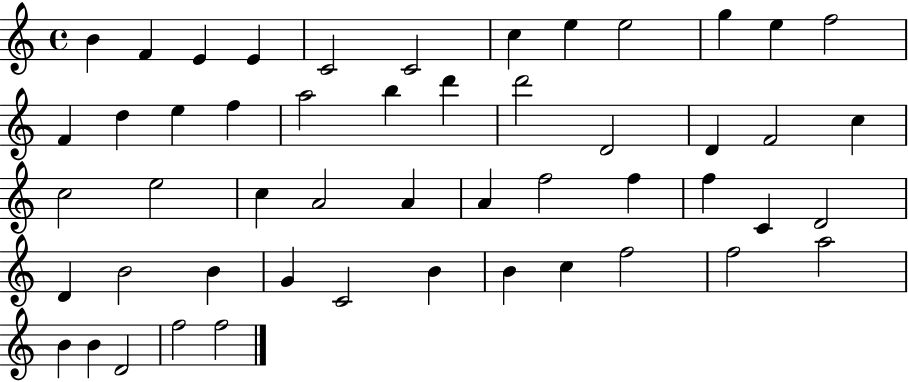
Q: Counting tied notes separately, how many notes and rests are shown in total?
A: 51